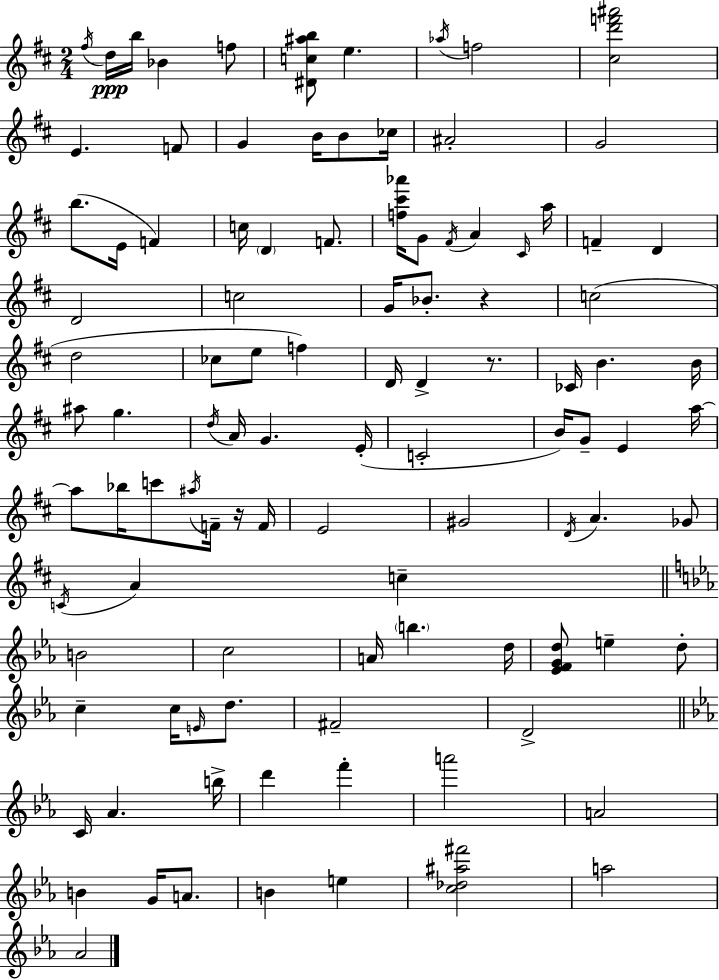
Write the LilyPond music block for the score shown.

{
  \clef treble
  \numericTimeSignature
  \time 2/4
  \key d \major
  \acciaccatura { fis''16 }\ppp d''16 b''16 bes'4 f''8 | <dis' c'' ais'' b''>8 e''4. | \acciaccatura { aes''16 } f''2 | <cis'' d''' f''' ais'''>2 | \break e'4. f'8 | g'4 b'16 b'8 ces''16 | ais'2-. | g'2 | \break b''8.( e'16 f'4) | c''16 \parenthesize d'4 f'8. | <f'' cis''' aes'''>16 g'8 \acciaccatura { fis'16 } a'4 \grace { cis'16 } a''16 | f'4-- d'4 | \break d'2 | c''2 | g'16 bes'8.-. r4 | c''2( | \break d''2 | ces''8 e''8 f''4) | d'16 d'4-> r8. | ces'16 b'4. b'16 | \break ais''8 g''4. | \acciaccatura { d''16 } a'16 g'4. e'16-.( | c'2-. | b'16) g'8-- e'4 a''16~ | \break a''8 bes''16 c'''8 \acciaccatura { ais''16 } f'16-- r16 f'16 | e'2 | gis'2 | \acciaccatura { d'16 } a'4. ges'8 | \break \acciaccatura { c'16 } a'4 c''4-- | \bar "||" \break \key c \minor b'2 | c''2 | a'16 \parenthesize b''4. d''16 | <ees' f' g' d''>8 e''4-- d''8-. | \break c''4-- c''16 \grace { e'16 } d''8. | fis'2-- | d'2-> | \bar "||" \break \key ees \major c'16 aes'4. b''16-> | d'''4 f'''4-. | a'''2 | a'2 | \break b'4 g'16 a'8. | b'4 e''4 | <c'' des'' ais'' fis'''>2 | a''2 | \break aes'2 | \bar "|."
}